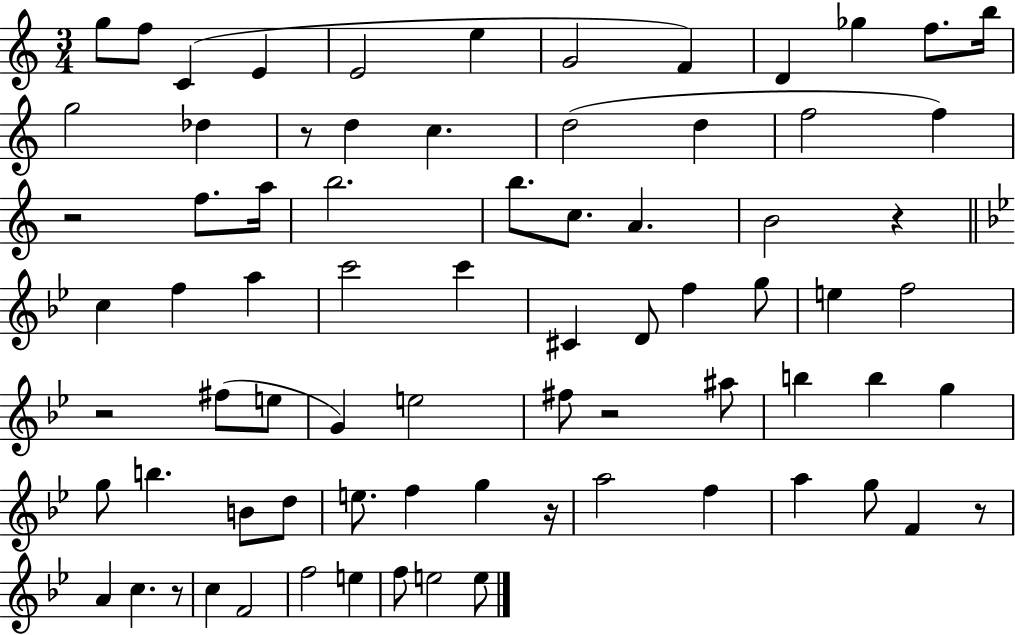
X:1
T:
M:3/4
L:1/8
K:C
g f (C2 E2 | E4 e2 | G4 F2) | D2 _g2 f3/2 b/2 |
g4 _d2 | z d2 c3 | (d4 d2 | f4 f2) |
z4 f3/2 a/2 | b6 | b3/2 c3/2 A3 | B4 z2 ||
K:Bb
c2 f2 a2 | c'4 c'2 | ^C2 D f2 g | =e2 f4 |
z4 (^f =e | G2) =e4 | ^f z4 ^a | =b2 =b2 g2 |
g =b3 =B d | =e3/2 f2 g2 z/2 | a4 f2 | a2 g F2 z |
A2 c3 z | c2 F4 | f4 =e2 | f =e4 =e |]